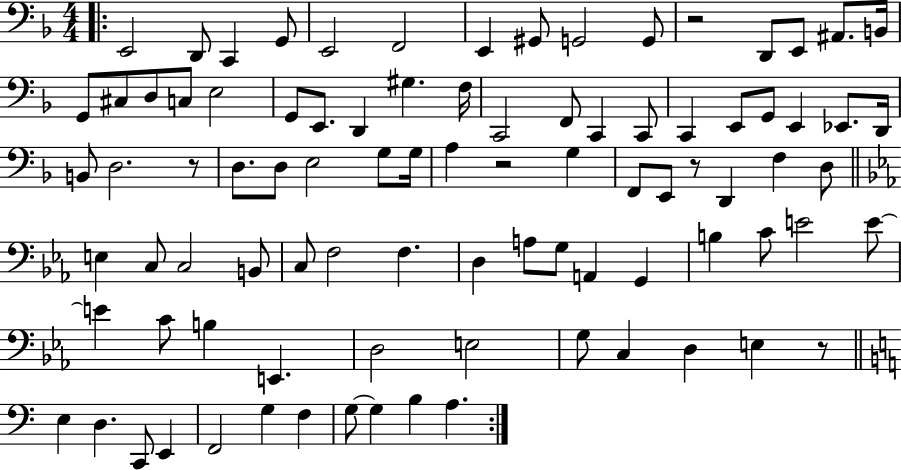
X:1
T:
M:4/4
L:1/8
K:F clef=bass
|: E,,4 D,, C,,2 G,, | E,,4 F,,4 | E,,2 ^G,, =G,,4 =G,, | z4 D,, E,, ^A,,3/2 =B,,/2 |
G,, ^C, D, =C, E,4 | G,, E,,3/2 D,,2 ^G,3 F,/2 | C,,4 F,, C,,2 C,, | C,,2 E,, G,, E,,2 _E,,3/2 D,,/2 |
=B,, D,6 z | D,3/2 D, E,4 G, G,/2 | A,2 z4 G,2 | F,, E,, z D,,2 F,2 D, ||
K:Eb clef=bass
=E,2 C, C,4 =B,, | C, F,4 F,3 | D,2 =A, G, =A,,2 G,,2 | =B,2 C =E4 =E- |
=E2 C =B,2 =E,,3 | D,4 =E,4 | G, C,2 D,2 =E,2 z ||
K:C clef=bass
E,2 D,3 C,, E,,2 | F,,4 G,2 F,2 | G,- G,2 B,2 A,3 :|